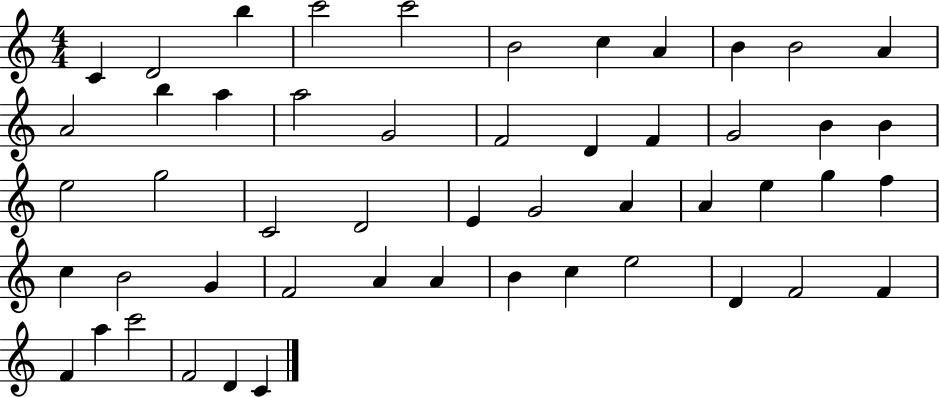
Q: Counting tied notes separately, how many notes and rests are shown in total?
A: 51